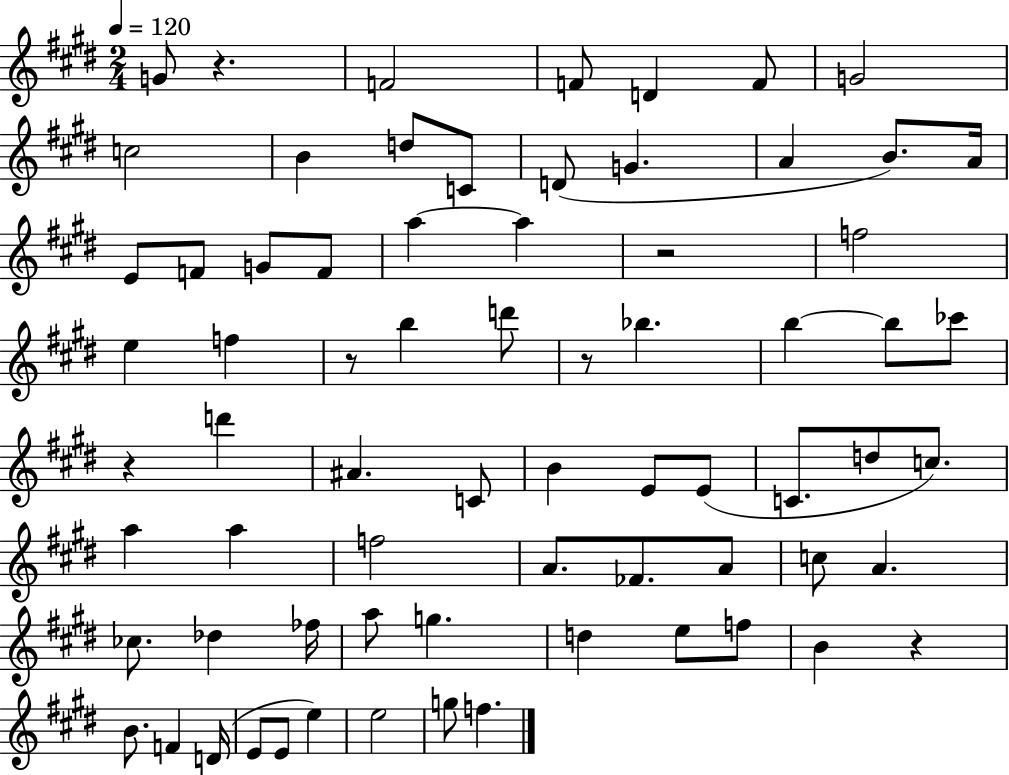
X:1
T:
M:2/4
L:1/8
Q:1/4=120
K:E
=G z3 | =F4 | =F =D2 =F | =G4 |
=c4 | B2 =d =C | (=D =G3 | A2 B3/2) A/2 |
E =F =G =F | a2- a2 | z4 | =f4 |
e2 =f2 | z b2 =d' | z _b3 | b2- b _c' |
z2 =d'2 | ^A3 =C | B2 E (E | =C3/2 =d =c3/2) |
a2 a2 | =f4 | A3/2 _F3/2 A | =c A3 |
_c3/2 _d2 _f/2 | a =g3 | =d2 e =f | B2 z2 |
B3/2 =F2 (=D/2 | E E e2) | e4 | =g =f3 |]